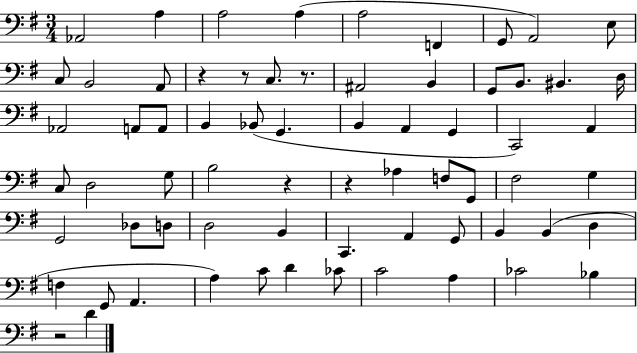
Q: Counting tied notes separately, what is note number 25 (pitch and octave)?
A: G2